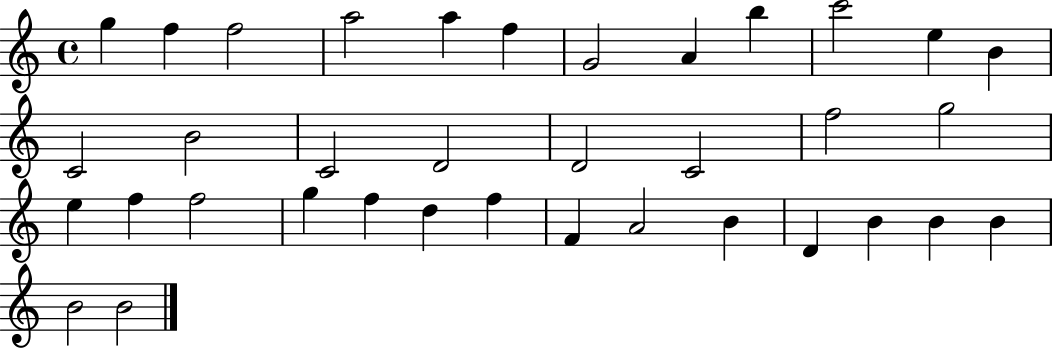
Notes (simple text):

G5/q F5/q F5/h A5/h A5/q F5/q G4/h A4/q B5/q C6/h E5/q B4/q C4/h B4/h C4/h D4/h D4/h C4/h F5/h G5/h E5/q F5/q F5/h G5/q F5/q D5/q F5/q F4/q A4/h B4/q D4/q B4/q B4/q B4/q B4/h B4/h